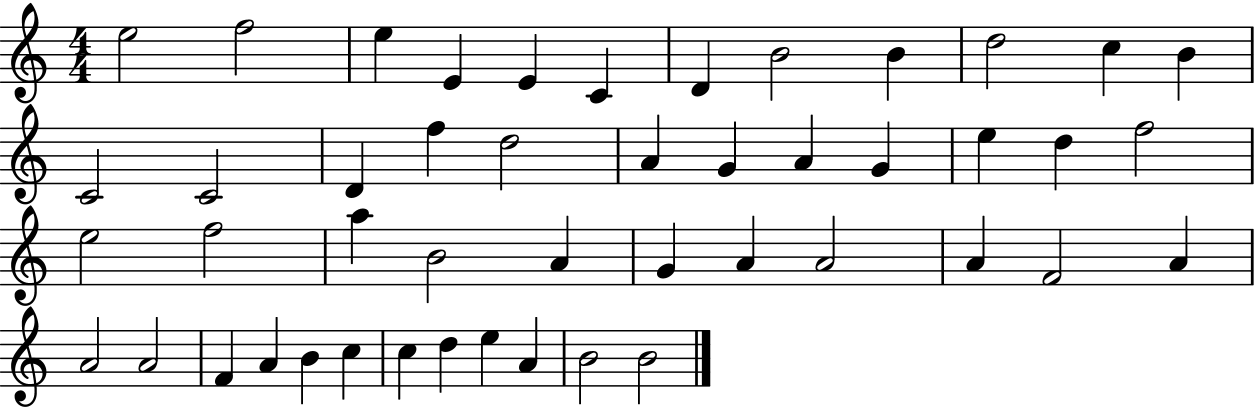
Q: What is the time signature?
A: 4/4